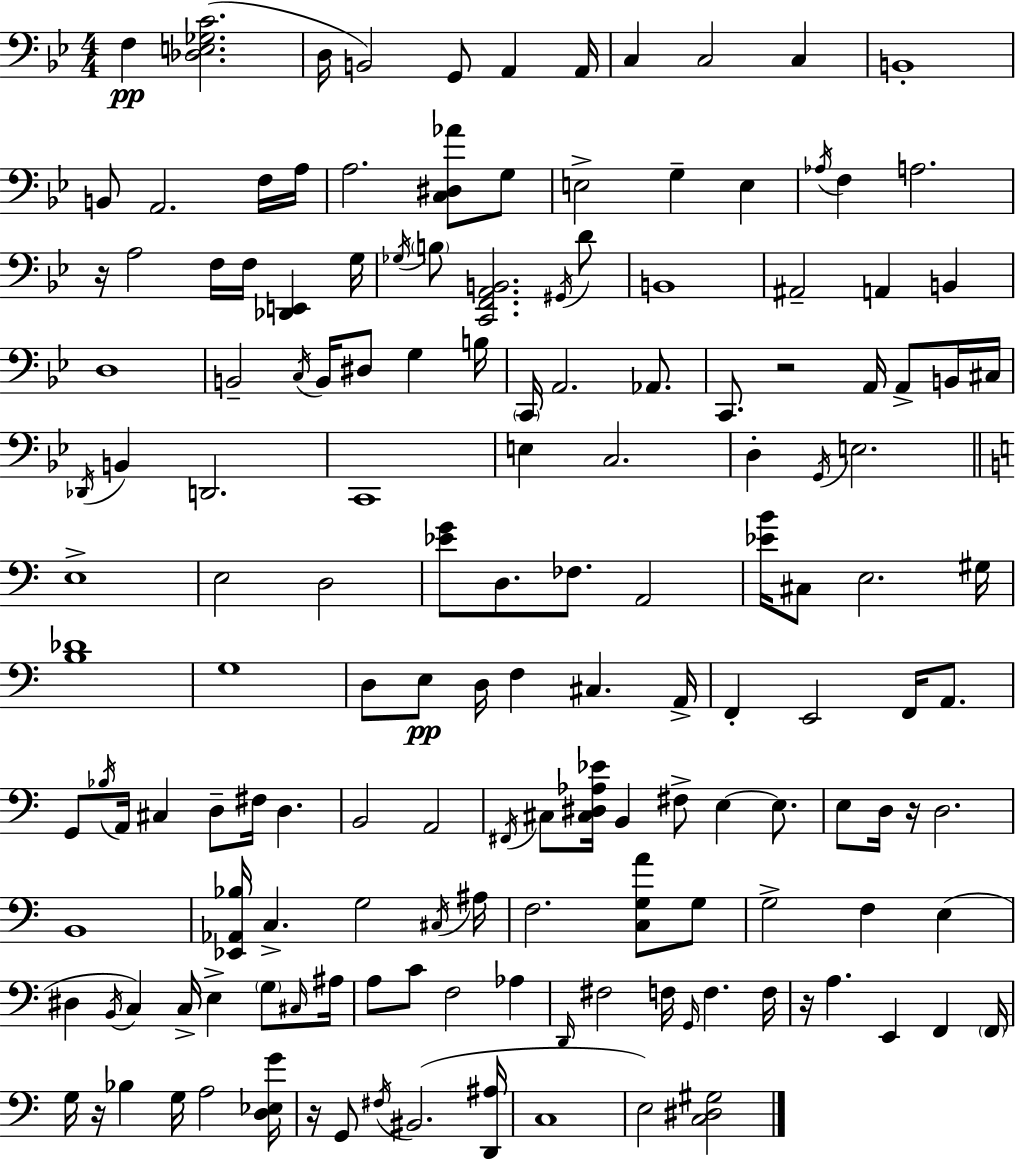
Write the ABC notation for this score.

X:1
T:
M:4/4
L:1/8
K:Bb clef=bass
!pp!F,2 ([_D,=E,_G,C]6 | D,/2 =B,,4) G,, A,,2 A,,/2 | C,2 C,4 C,2 | .=B,,8 |
=B,, A,,6 F,/2 A,/2 | A,6 [C,^D,_A] G, | !accent!=E,4 !tenuto!G,2 =E,2 | {/_A,/2} F,2 =A,6 |
z/2 A,4 F,/2 F,/2 [_D,,=E,,]2 G,/2 | {/_G,/2} =B, [C,,F,,A,,=B,,]6 {/^G,,/2} D | =B,,8 | !tenuto!^A,,4 =A,,2 =B,,2 |
D,8 | !tenuto!=B,,4 {/C,/2} =B,,/2 ^D, G,2 =B,/2 | C,,/2 A,,6 _A,,3/2 | C,,3/2 z4 A,,/2 !accent!A,, =B,,/2 ^C,/2 |
{/_D,,/2} =B,,2 =D,,6 | C,,8 | =E,2 C,6 | .D,2 {/G,,/2} =E,6 ||
K:Am clef=bass
!accent!E,8 | E,4 D,4 | [_EG] D,3/2 _F,3/2 A,,4 | [_EB]/2 ^C, =E,6 ^G,/2 |
[B,_D]8 | G,8 | D, !pp!E, D,/2 F,2 ^C,3 !accent!A,,/2 | .F,,2 E,,4 F,,/2 A,,3/2 |
G,, {/_B,/2} A,,/2 ^C,2 !tenuto!D, ^F,/2 D,3 | B,,4 A,,4 | {/^F,,/2} ^C, [^C,^D,_A,_E]/2 B,,2 !accent!^F, =E,2- =E,3/2 | E, D,/2 z/2 D,6 |
B,,8 | [_E,,_A,,_B,]/2 !accent!C,3 G,4 {/^C,/2} ^A,/2 | F,6 [C,G,A] G, | !accent!G,4 F,2 (E,2 |
^D,2 {/B,,/2} C,2) !accent!C,/2 !accent!E,2 G, {^C,/2} ^A,/2 | A, C F,4 _A,2 | {D,,/2} ^F,4 =F,/2 {G,,/2} =F,3 =F,/2 | z/2 A,3 E,,2 F,,2 F,,/2 |
G,/2 z/2 _B,2 G,/2 A,4 [D,_E,G]/2 | z/2 G,, {/^F,/2} (^B,,6 [D,,^A,]/2 | C,8 | E,4) [C,^D,^G,]4 |]